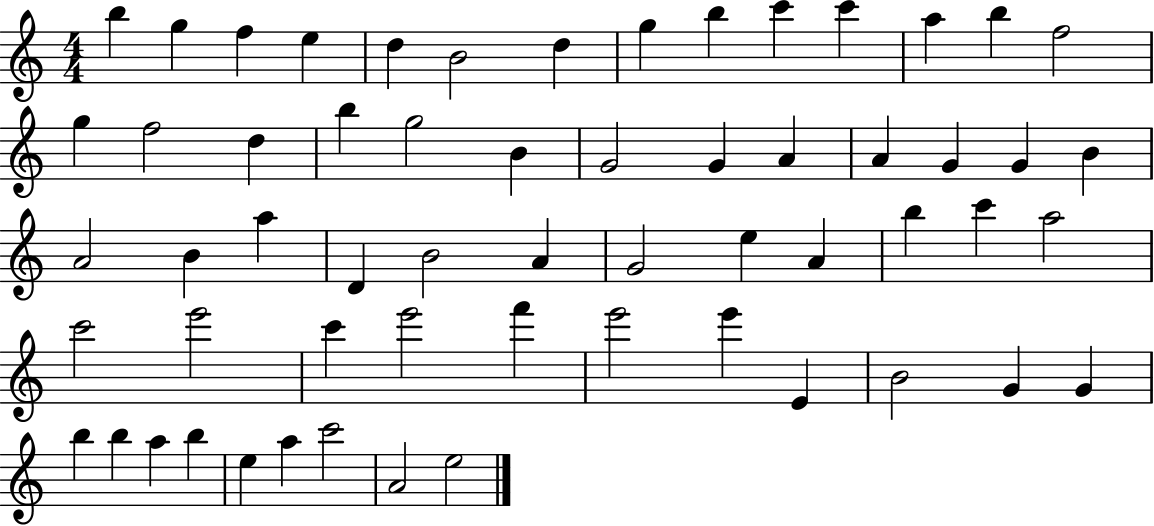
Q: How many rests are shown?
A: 0